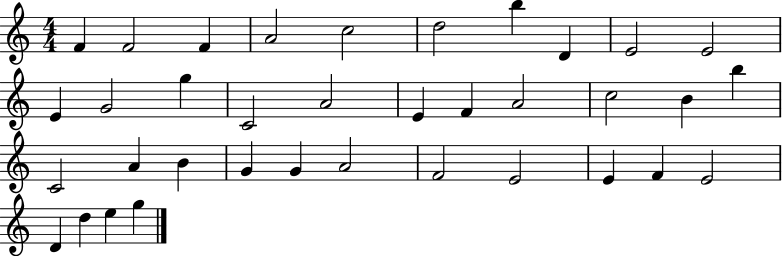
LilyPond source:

{
  \clef treble
  \numericTimeSignature
  \time 4/4
  \key c \major
  f'4 f'2 f'4 | a'2 c''2 | d''2 b''4 d'4 | e'2 e'2 | \break e'4 g'2 g''4 | c'2 a'2 | e'4 f'4 a'2 | c''2 b'4 b''4 | \break c'2 a'4 b'4 | g'4 g'4 a'2 | f'2 e'2 | e'4 f'4 e'2 | \break d'4 d''4 e''4 g''4 | \bar "|."
}